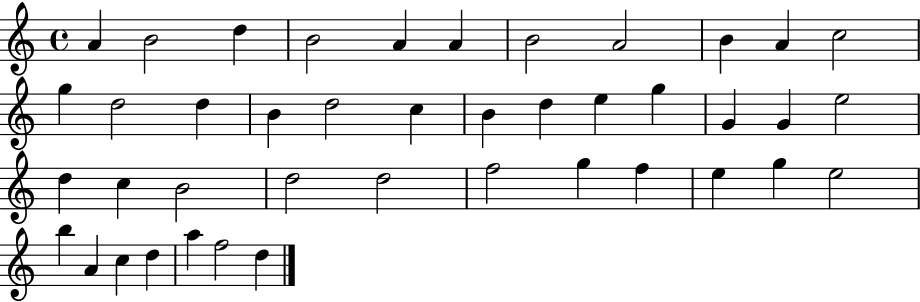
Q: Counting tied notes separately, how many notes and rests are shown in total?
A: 42